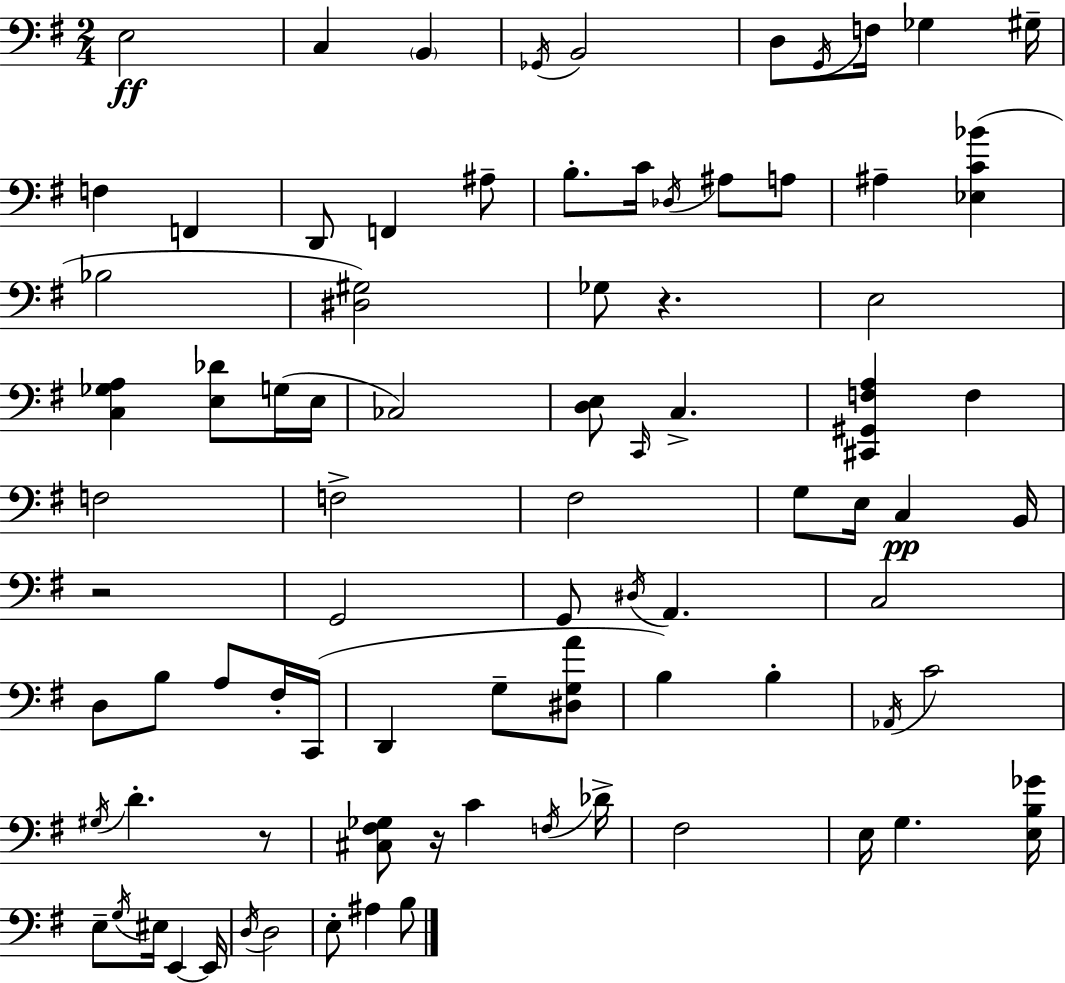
X:1
T:
M:2/4
L:1/8
K:G clef=bass
!ff!E,4 | C,2 B,,2 | {/_G,,/2} B,,4 | D, {/G,,/2} =F,/2 _G,2 !tenuto!^G,/2 |
=F,2 =F,,2 | D,, =F,,2 !tenuto!^A, | .B,3/2 C/2 {/_D,/2} ^A, =A, | !tenuto!^A,2 ([_E,C_B]2 |
_B,4 | [^D,^G,]4) | _G, z3 | E,4 |
[C,_G,A,]2 [E,_D] (=G,/2 E,/2 | _C,4) | [D,E,] {C,,/2} !accent!C,3 | [^C,,^G,,=F,A,]2 =F,2 |
=F,4 | !accent!=F,4 | F,4 | G, E,/2 !pp!C,2 B,,/2 |
z4 | G,,4 | G,, {/^D,/2} A,,3 | C,4 |
D, B, A, .F,/2 (C,,/2 | D,,2 !tenuto!G, [^D,G,A] | B,2) .B,2 | {/_A,,/2} C4 |
{/^G,/2} .D3 z | [^C,F,_G,] z/2 =C2 {/=F,/2} !accent!_D/2 | F,4 | E,/2 G,3 [E,B,_G]/2 |
!tenuto!E, {/G,/2} ^E,/2 =E,,2- =E,,/2 | {/D,/2} D,4 | .E, ^A,2 B, |]